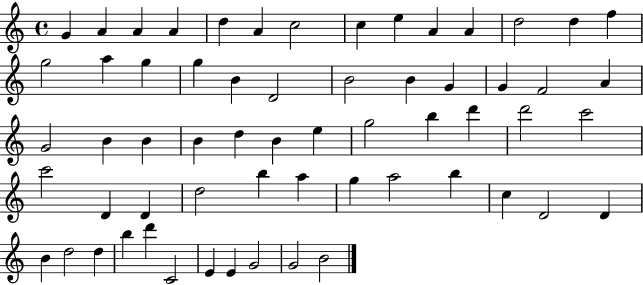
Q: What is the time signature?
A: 4/4